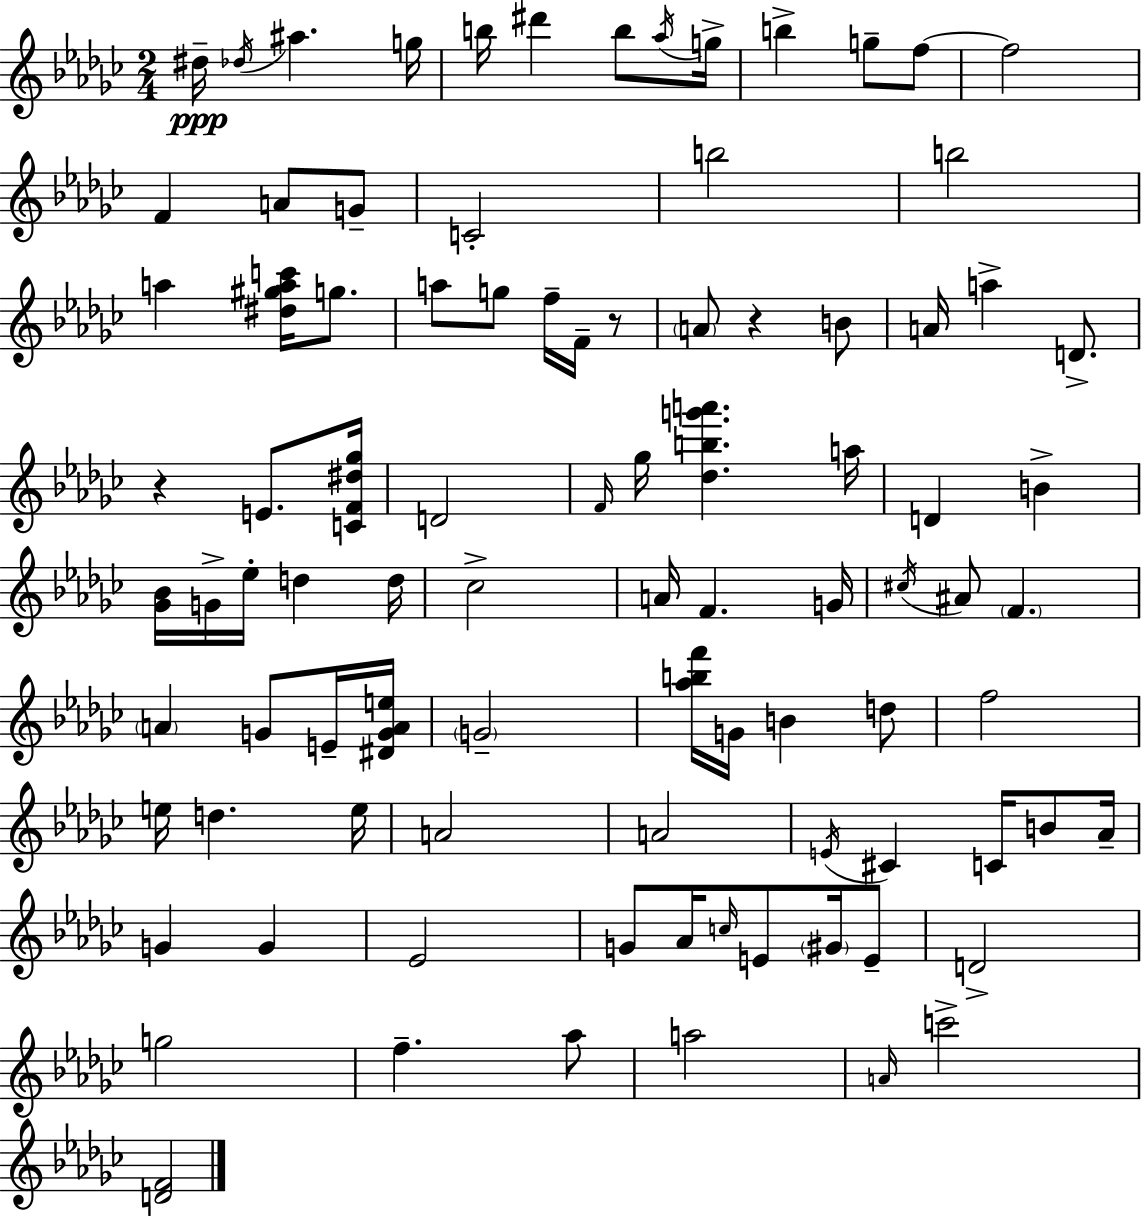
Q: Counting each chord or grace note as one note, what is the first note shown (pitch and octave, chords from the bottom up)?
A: D#5